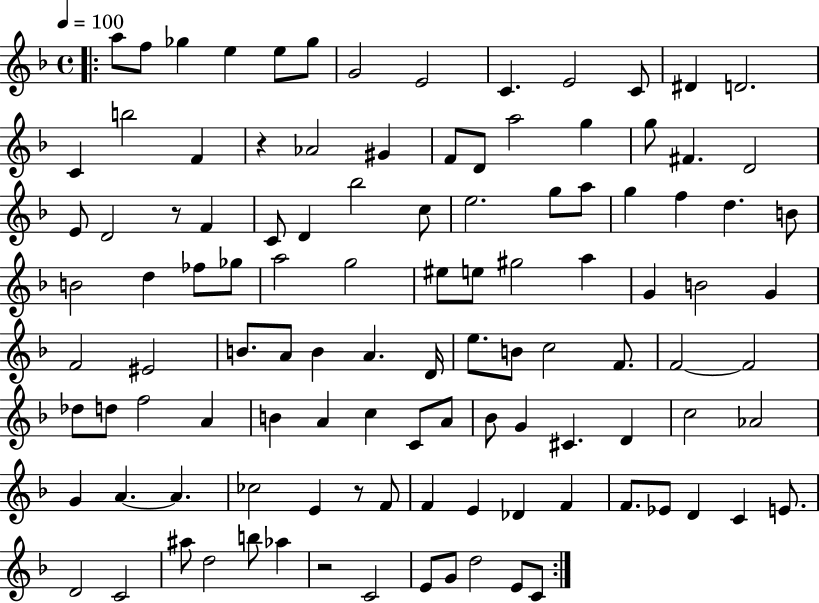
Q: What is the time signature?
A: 4/4